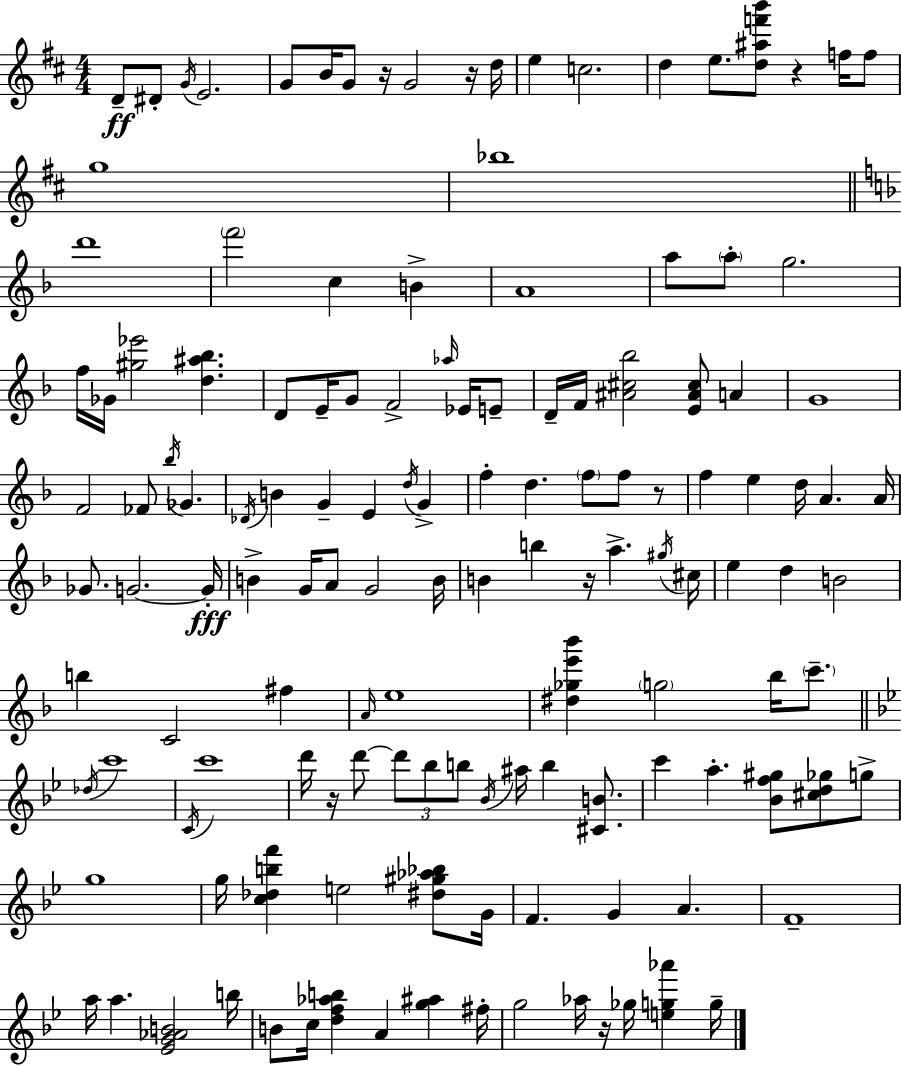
X:1
T:
M:4/4
L:1/8
K:D
!ff!!tenuto!D .^D {/G/2} E6 | G B/2 G z/2 G4 z/2 d/2 | e2 =c6 | d2 e3/2 [d^a=f'b'] z2 =f/2 =f |
g8 | _b8 ||
K:Dm
d'8 | f'4 c2 !accent!=B2 | A8 | a .a g6 |
f/2 _G/2 [^g_e']4 [d^ab]3 | D !tenuto!E/2 G !accent!F4 {_a/2} _E/2 !tenuto!=E | !tenuto!D/2 F/2 [^A^cb]4 [E^A^c] =A2 | G8 |
F4 _F {/b/2} _G3 | {/_D/2} =B2 !tenuto!G2 E2 {/=d/2} !accent!G2 | .f2 d3 f f z | f2 e2 d/2 A3 A/2 |
_G3/2 =G6- !fff!.=G/2 | !accent!=B2 G/2 A G4 =B/2 | =B2 =b2 z/2 !accent!a3 {/^g/2} ^c/2 | e2 d2 =B4 |
=b2 C4 ^f2 | {A/2} e8 | [^d_ge'b']2 =g4 b/2 !tenuto!c'3/2 ||
K:Bb
{/_d/2} c'8 | {/C/2} c'8 | d'/2 z/2 d'- (3d' b =b {/_B/2} ^a/2 =b2 [^C=B]3/2 | c'2 .a3 [Bf^g] [^cd_g] !accent!=g |
g8 | g/2 [c_d=bf']2 =e4 [^d^g_a_b] =G/2 | F3 G2 A3 | !tenuto!F8 |
a/2 a3 [EG_A=B]4 =b/2 | =B c/2 [df_a=b]2 =A2 [g^a]2 .^f/2 | g4 _a/2 z/2 _g/2 [=e=g_a']2 !tenuto!=g/2 |]